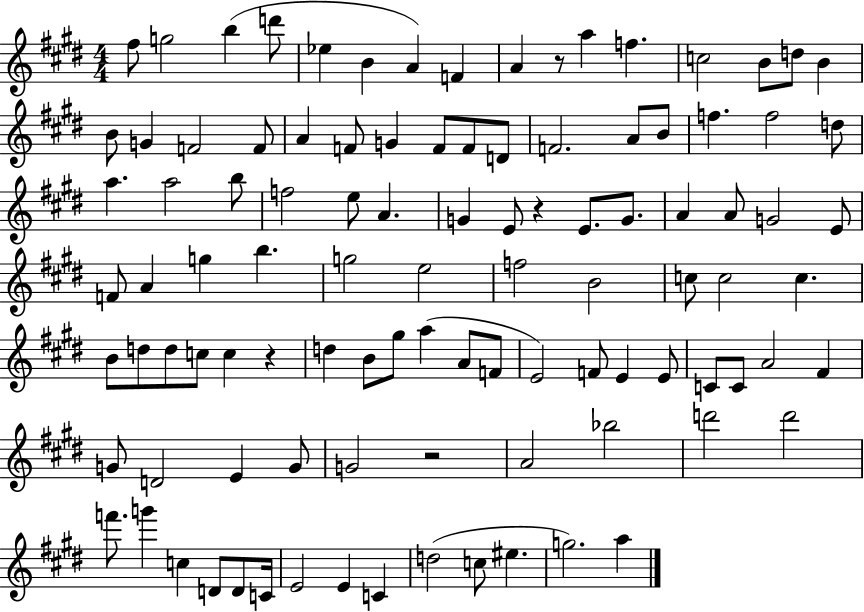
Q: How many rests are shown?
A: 4